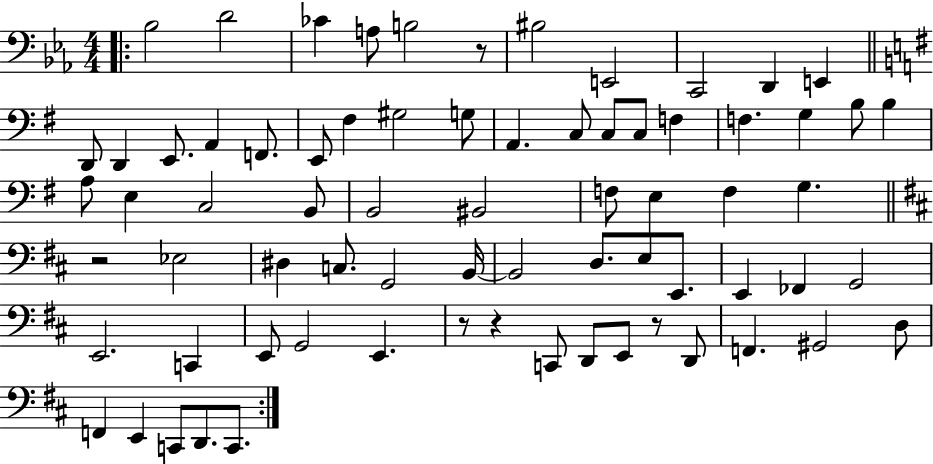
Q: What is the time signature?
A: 4/4